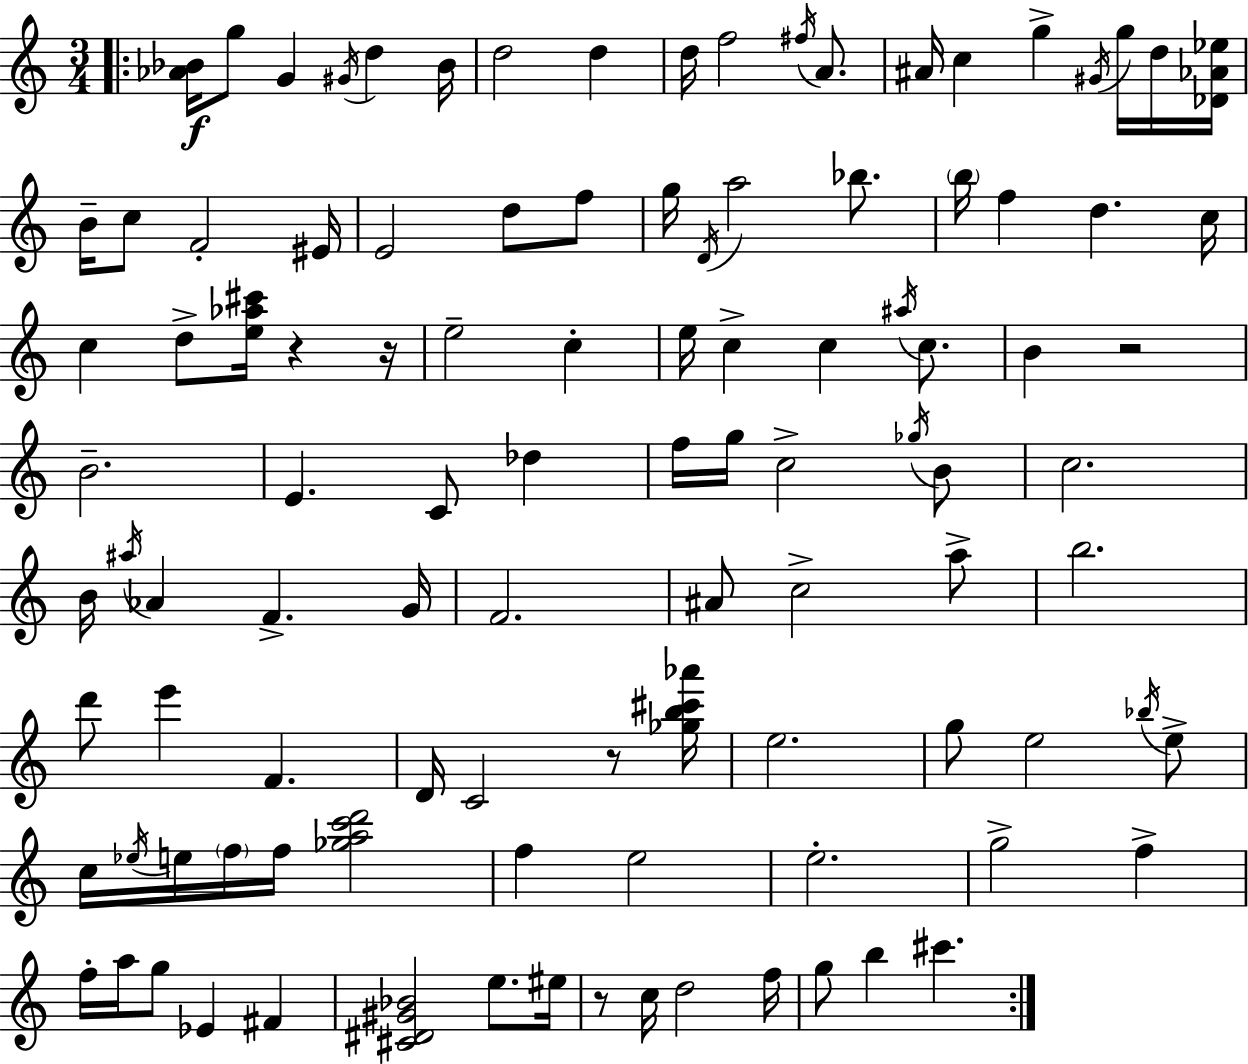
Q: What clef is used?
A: treble